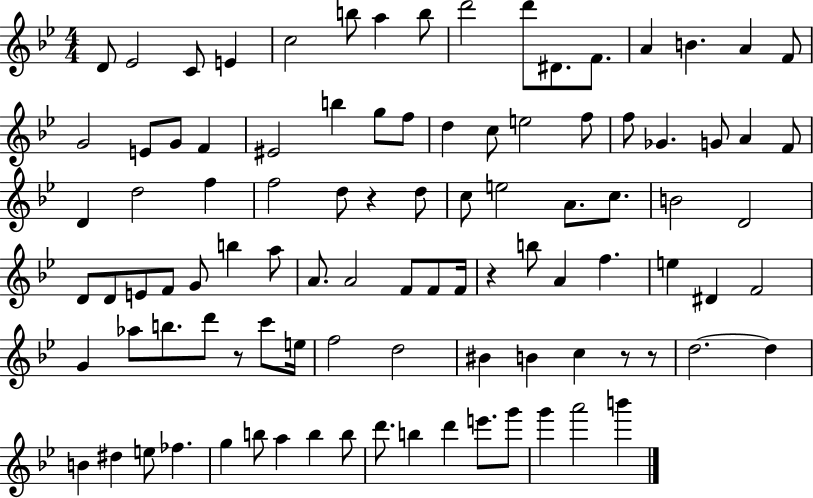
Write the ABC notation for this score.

X:1
T:
M:4/4
L:1/8
K:Bb
D E4 C =E2 | c4 =b a2 =b | d'4 d' ^D3/2 F3/2 | A2 =B3 A2 F |
G4 =E G F2 | ^E4 =b2 g f | d2 c =e4 f | f _G3 =G A2 F |
D2 d4 f2 | f4 d z2 d | c =e4 A3/2 c3/2 | =B4 D4 |
D D =E F G =b2 a | A3/2 A4 F F F/2 | z2 =b A2 f3 | =e2 ^D2 F4 |
G2 _a =b3/2 d' z c' =e/2 | f4 d4 | ^B2 =B2 c2 z z | d6- d2 |
=B2 ^d2 =e _f3 | g2 =b a2 =b2 =b | d'3/2 =b2 d'2 =e'3/2 g' | g'2 a'4 =b'2 |]